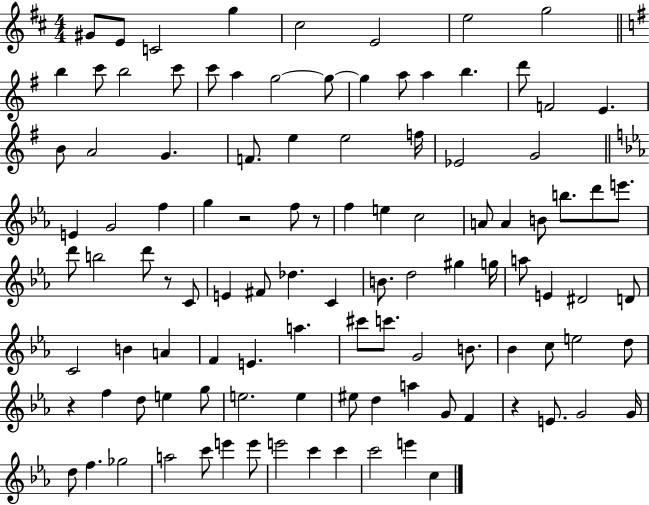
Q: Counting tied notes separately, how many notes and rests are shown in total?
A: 108